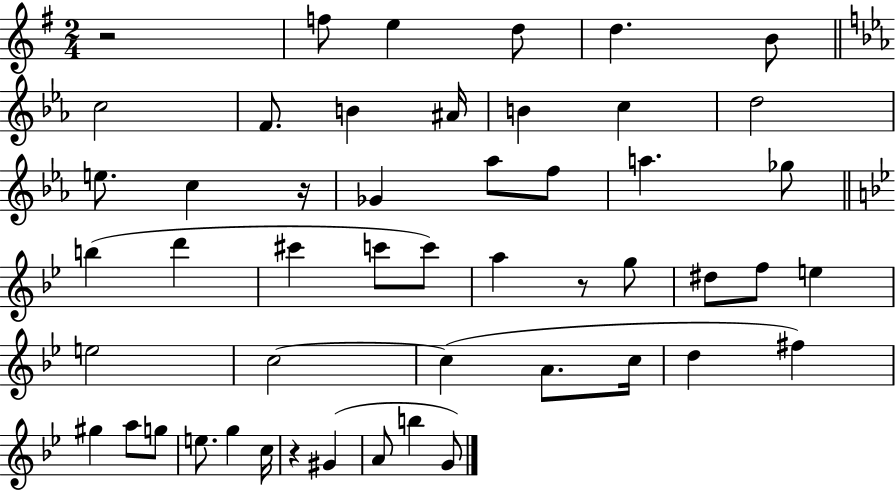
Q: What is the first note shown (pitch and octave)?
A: F5